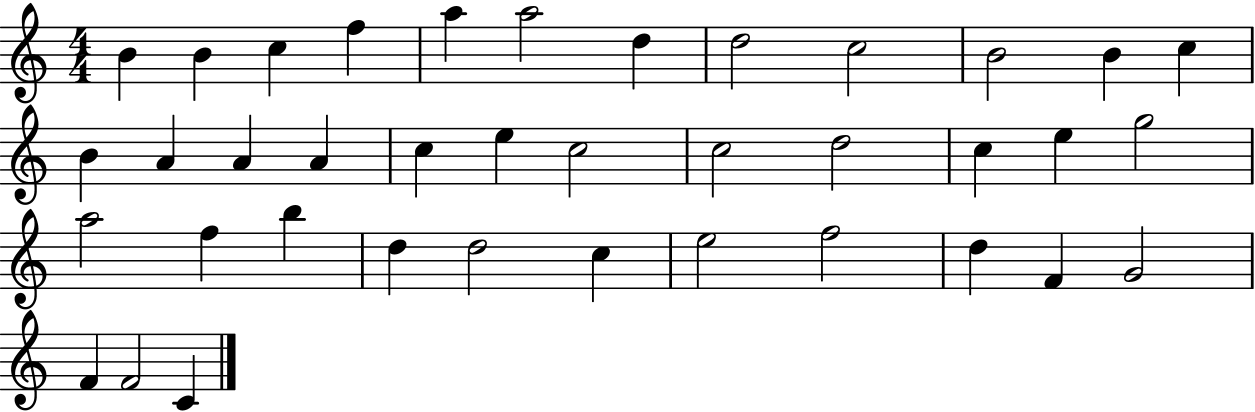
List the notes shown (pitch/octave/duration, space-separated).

B4/q B4/q C5/q F5/q A5/q A5/h D5/q D5/h C5/h B4/h B4/q C5/q B4/q A4/q A4/q A4/q C5/q E5/q C5/h C5/h D5/h C5/q E5/q G5/h A5/h F5/q B5/q D5/q D5/h C5/q E5/h F5/h D5/q F4/q G4/h F4/q F4/h C4/q